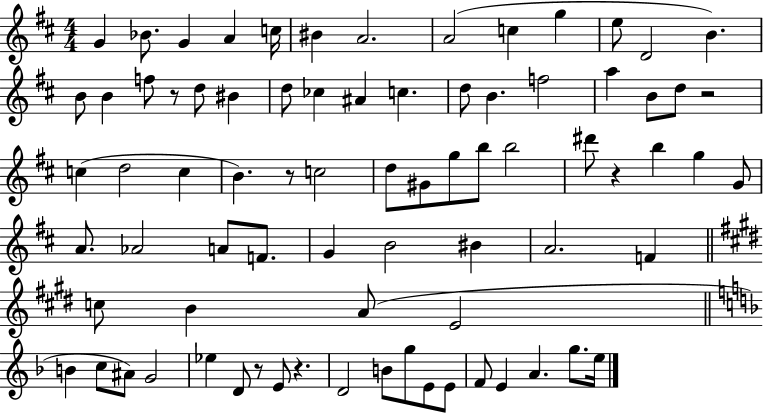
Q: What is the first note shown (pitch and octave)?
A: G4